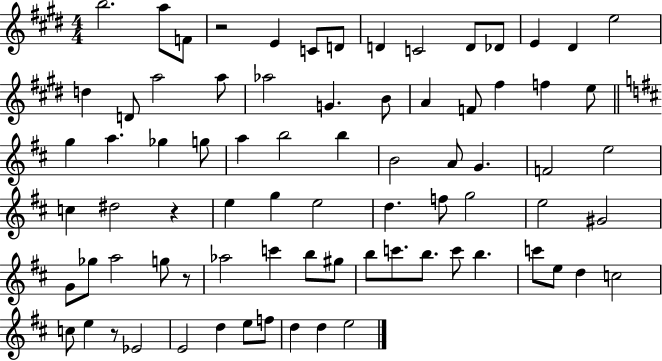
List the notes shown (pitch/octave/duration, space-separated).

B5/h. A5/e F4/e R/h E4/q C4/e D4/e D4/q C4/h D4/e Db4/e E4/q D#4/q E5/h D5/q D4/e A5/h A5/e Ab5/h G4/q. B4/e A4/q F4/e F#5/q F5/q E5/e G5/q A5/q. Gb5/q G5/e A5/q B5/h B5/q B4/h A4/e G4/q. F4/h E5/h C5/q D#5/h R/q E5/q G5/q E5/h D5/q. F5/e G5/h E5/h G#4/h G4/e Gb5/e A5/h G5/e R/e Ab5/h C6/q B5/e G#5/e B5/e C6/e. B5/e. C6/e B5/q. C6/e E5/e D5/q C5/h C5/e E5/q R/e Eb4/h E4/h D5/q E5/e F5/e D5/q D5/q E5/h